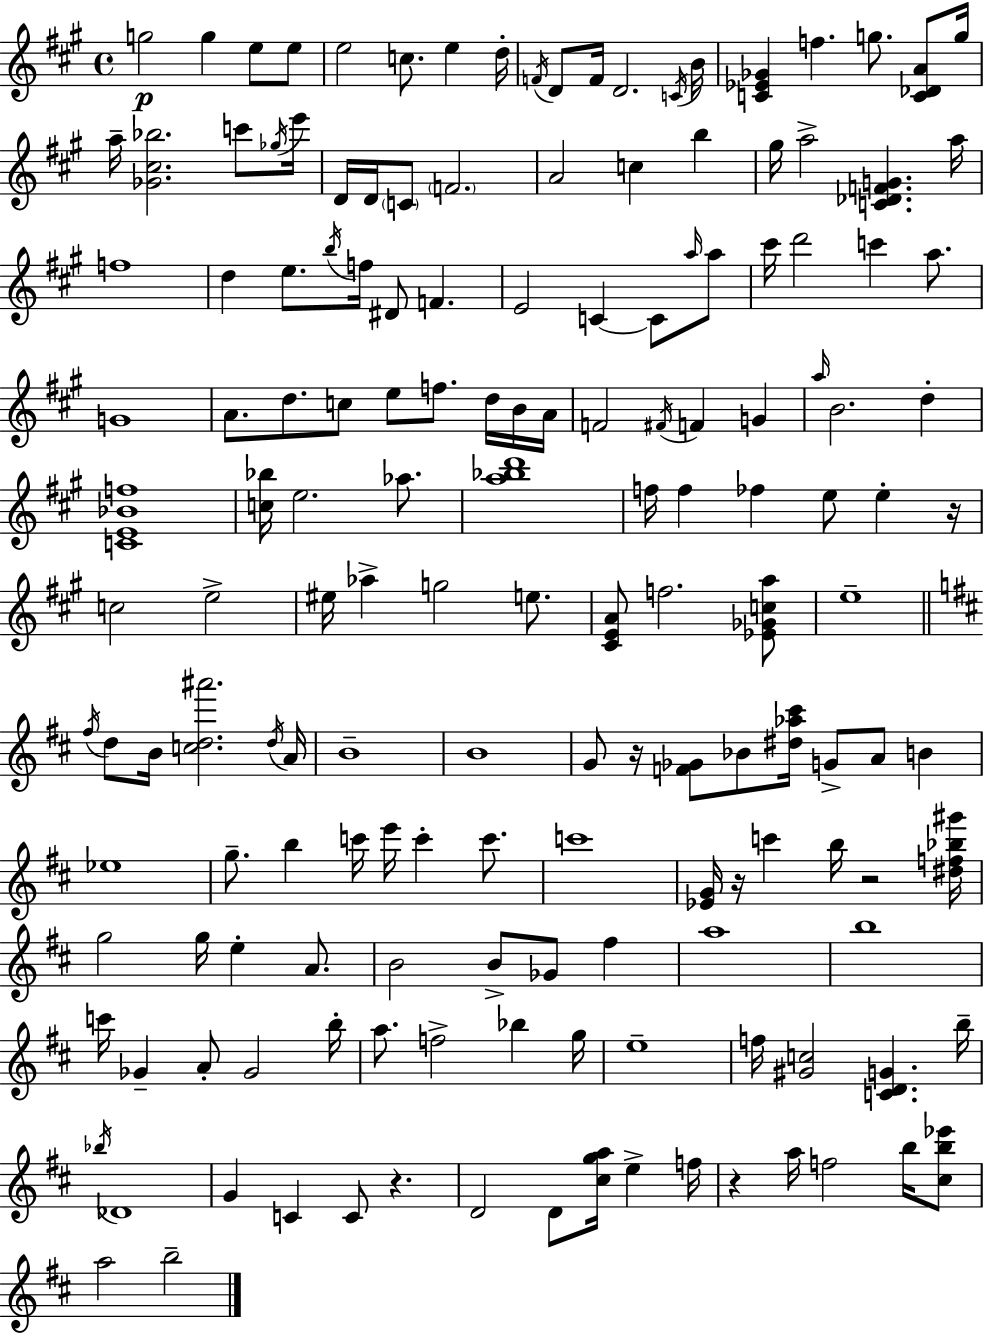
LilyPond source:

{
  \clef treble
  \time 4/4
  \defaultTimeSignature
  \key a \major
  g''2\p g''4 e''8 e''8 | e''2 c''8. e''4 d''16-. | \acciaccatura { f'16 } d'8 f'16 d'2. \acciaccatura { c'16 } b'16 | <c' ees' ges'>4 f''4. g''8. <c' des' a'>8 g''16 | \break a''16-- <ges' cis'' bes''>2. c'''8 \acciaccatura { ges''16 } e'''16 | d'16 d'16 \parenthesize c'8 \parenthesize f'2. | a'2 c''4 b''4 | gis''16 a''2-> <c' des' f' g'>4. a''16 | \break f''1 | d''4 e''8. \acciaccatura { b''16 } f''16 dis'8 f'4. | e'2 c'4~ c'8 \grace { a''16 } a''8 | cis'''16 d'''2 c'''4 a''8. | \break g'1 | a'8. d''8. c''8 e''8 f''8. d''16 b'16 a'16 | f'2 \acciaccatura { fis'16 } f'4 g'4 | \grace { a''16 } b'2. d''4-. | \break <c' e' bes' f''>1 | <c'' bes''>16 e''2. aes''8. | <a'' bes'' d'''>1 | f''16 f''4 fes''4 e''8 e''4-. r16 | \break c''2 e''2-> | eis''16 aes''4-> g''2 e''8. | <cis' e' a'>8 f''2. <ees' ges' c'' a''>8 | e''1-- | \break \bar "||" \break \key b \minor \acciaccatura { fis''16 } d''8 b'16 <c'' d'' ais'''>2. \acciaccatura { d''16 } a'16 | b'1-- | b'1 | g'8 r16 <f' ges'>8 bes'8 <dis'' aes'' cis'''>16 g'8-> a'8 b'4 | \break ees''1 | g''8.-- b''4 c'''16 e'''16 c'''4-. c'''8. | c'''1 | <ees' g'>16 r16 c'''4 b''16 r2 <dis'' f'' bes'' gis'''>16 | \break g''2 g''16 e''4-. a'8. | b'2 b'8-> ges'8 fis''4 | a''1 | b''1 | \break c'''16 ges'4-- a'8-. ges'2 b''16-. | a''8. f''2-> bes''4 g''16 | e''1-- | f''16 <gis' c''>2 <c' d' g'>4. b''16-- | \break \acciaccatura { bes''16 } des'1 | g'4 c'4 c'8 r4. | d'2 d'8 <cis'' g'' a''>16 e''4-> f''16 | r4 a''16 f''2 b''16 <cis'' b'' ees'''>8 | \break a''2 b''2-- | \bar "|."
}